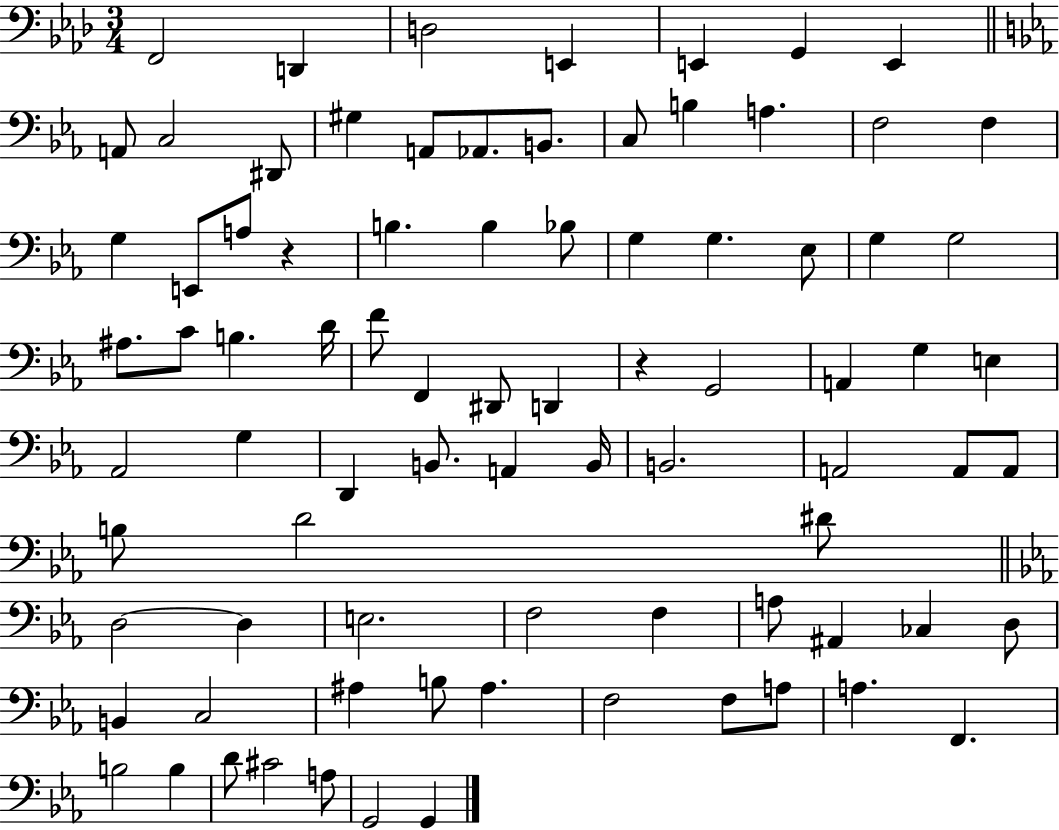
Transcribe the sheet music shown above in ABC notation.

X:1
T:
M:3/4
L:1/8
K:Ab clef=bass
F,,4 =D,,2 | =D,4 =E,,2 | =E,,2 G,,2 =E,,2 ||
K:Eb clef=bass
=A,, C,4 ^D,, | ^G,2 =A,, _A,,3/2 =B,,3/2 | C, =B,2 =A,3 | F,4 F,2 |
G,2 =E,, =A, z2 | =B,3 =B,2 _B, | G,2 G,3 E, | G,2 G,4 |
^A,3/2 C =B,3 D/2 | F F,,2 ^D,, =D,,2 | z2 G,,4 | =A,,2 G,2 =E,2 |
A,,4 G,2 | D,,2 =B,,3/2 =A,,2 =B,,/2 | =B,,6 | =A,,4 =A,, =A,, |
=B, D4 ^D ||
K:Eb clef=bass
D,4- D,2 | =E,6 | F,4 F,2 | =A, ^A,,2 _C,2 D, |
=B,,2 C,4 | ^A,2 =B, ^A,3 | F,4 F, =A, | =A,3 F,,3 |
=B,4 =B,2 | D ^C4 =A, | G,,4 G,,2 |]